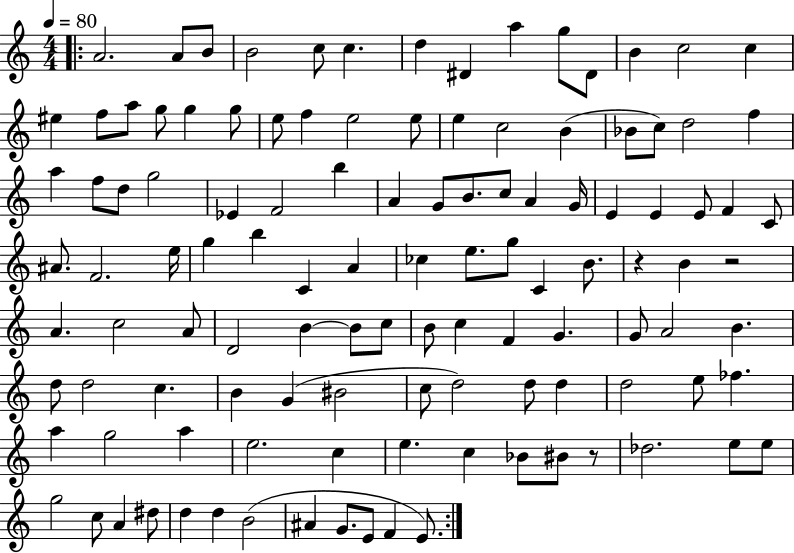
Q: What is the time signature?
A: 4/4